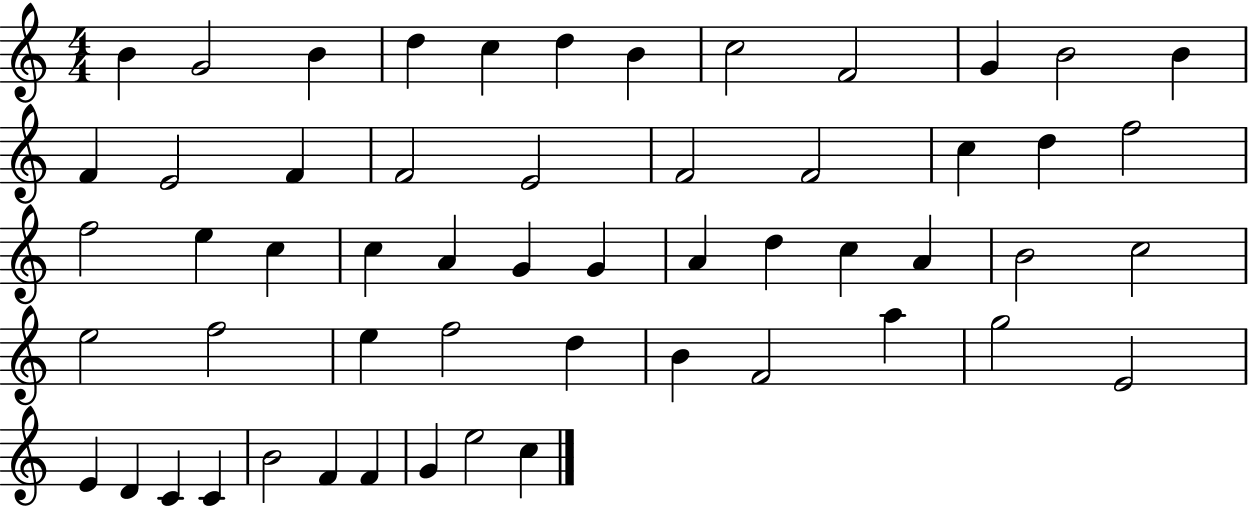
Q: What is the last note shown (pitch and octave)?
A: C5